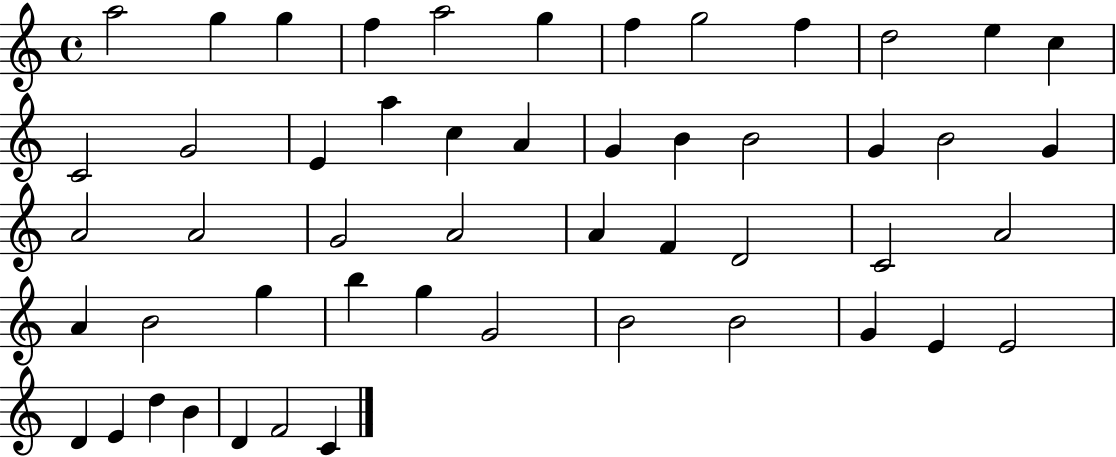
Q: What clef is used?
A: treble